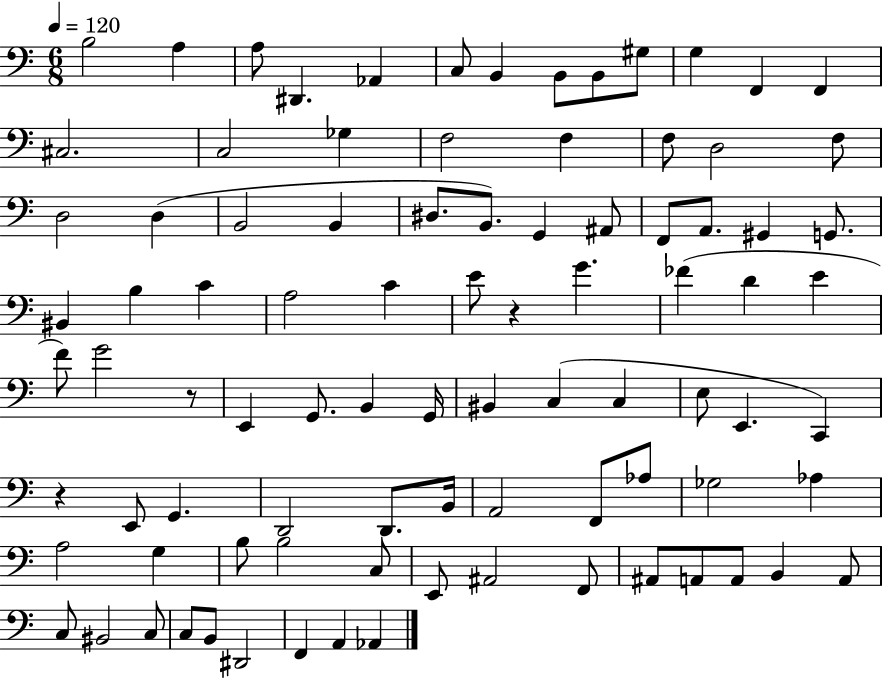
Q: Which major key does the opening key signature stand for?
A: C major